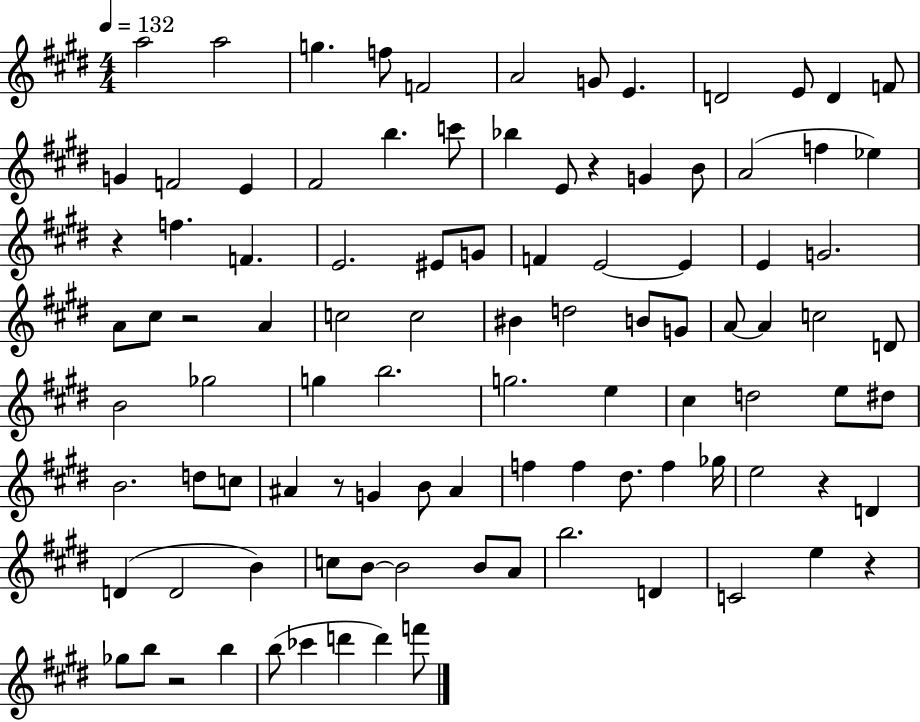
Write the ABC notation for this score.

X:1
T:
M:4/4
L:1/8
Q:1/4=132
K:E
a4 a4 | =g3 =f =F4 | A4 =G E3 | =D4 E =D2 =F |
=G2 =F4 E2 | F4 b3 =c' | _b2 E z2 =G2 =B | (A4 =f2 _e2) |
z2 =f3 =F3 | E6 ^E =G | =F2 E4- E2 | E2 =G6 |
A c z4 A2 | =c4 =c4 | ^B2 =d4 =B =G | A- A2 =c4 =D |
B4 _g4 | =g2 b6 | =g6 e2 | c2 =d4 e ^d |
B6 =d =c | ^A2 z =G2 B ^A2 | =f2 =f2 d3/2 =f2 _g/2 | e4 z2 =D2 |
(=D2 =D4 B2) | =c B- B4 B A | b6 =D2 | =C4 e2 z2 |
_g b z4 b2 | (b _c'2 =d'2 =d'2) =f' |]